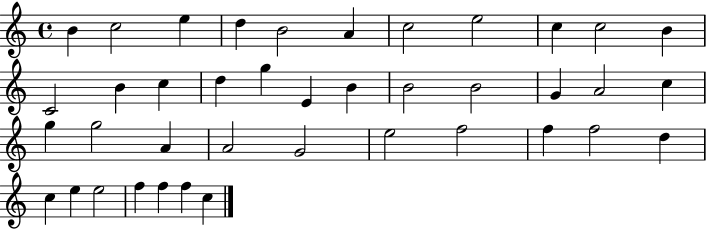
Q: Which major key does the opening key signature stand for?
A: C major